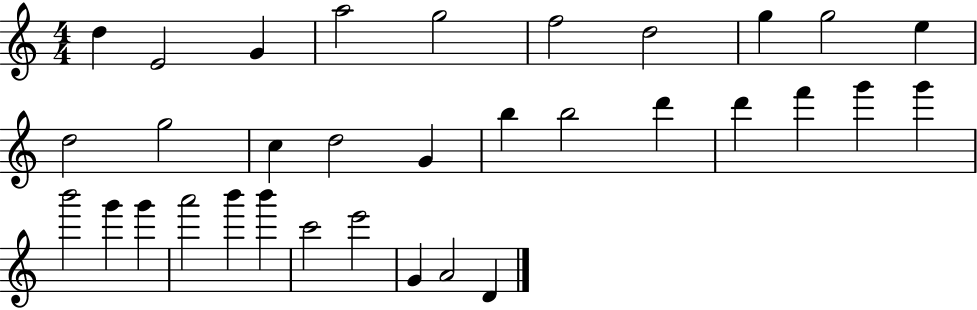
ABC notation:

X:1
T:
M:4/4
L:1/8
K:C
d2 E4 G2 | a4 g4 | f4 d4 | g2 g4 e2 |
d4 g4 | c2 d4 G2 | b2 b4 d'2 | d'2 f'2 g'2 g'2 |
b'4 g'2 g'2 | a'4 b'2 b'2 | c'4 e'4 | G2 A4 D2 |]